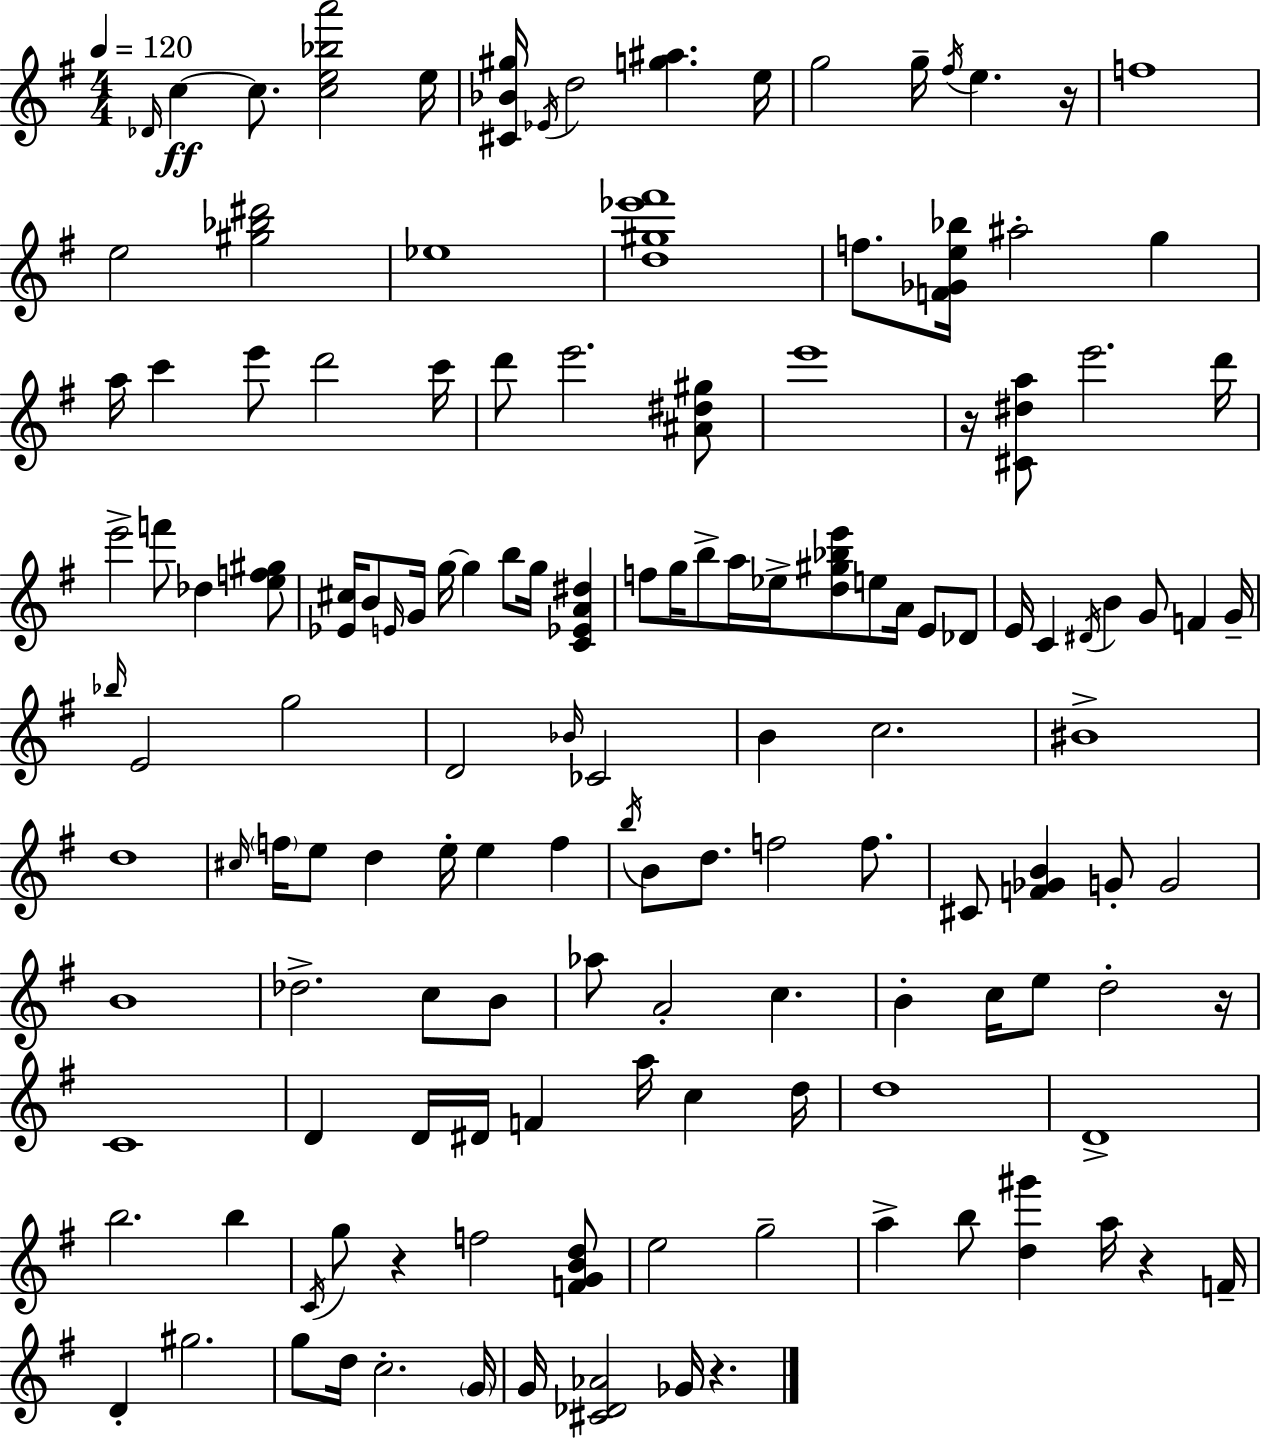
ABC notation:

X:1
T:
M:4/4
L:1/8
Q:1/4=120
K:G
{_D/2} !ff!c2- c3/2 [ce_ba']4 e/2 | [^C_B^g]/2 {/_E/2} d4 [=g^a]3 =e/2 | g4 !tenuto!g/2 {/f/2} e3 z/2 | =f8 |
e4 [^g_b^d']4 | _e8 | [d^g_e'f']8 | =f3/2 [=F_Ge_b]/2 .^a4 =g2 |
a/2 c'2 e' d'4 c'/2 | d' e'6 [^A^d^g] | e'8 | z/2 [^C^da] e'6 =d'/2 |
!accent!e'4 =f' _d2 [e=f^g] | [_E^c]/2 B {=E/2} G/2 g/2- g2 b g/2 [=C_EA^d]2 | =f g/2 !accent!b a/2 !accent!_e/2 [d^g_b=e'] =e A/2 =E _D | E/2 C2 {/^D/2} B2 G =F2 !tenuto!G/2 |
{_b/2} E4 g4 | D4 {_B/2} _C4 | B2 c6 | !accent!^B8 |
d8 | {^c/2} =f/2 e d2 .e/2 e2 =f2 | {/b/2} B d3/2 =f4 =f3/2 | ^C [=F_GB]2 .=G =G4 |
B8 | !accent!_d6 c B | _a .=A4 c3 | .B2 c/2 e .d4 z/2 |
C8 | D2 D/2 ^D/2 =F2 a/2 c2 =d/2 | d8 | !accent!D8 |
b6 b2 | {/C/2} g z2 =f4 [=FGBd] | e4 !tenuto!g4 | !accent!a2 b [d^g']2 a/2 z2 !tenuto!=F/2 |
.D2 ^g6 | g d/2 .c6 G/2 | G/2 [^C_D_A]4 _G/2 z3 |]